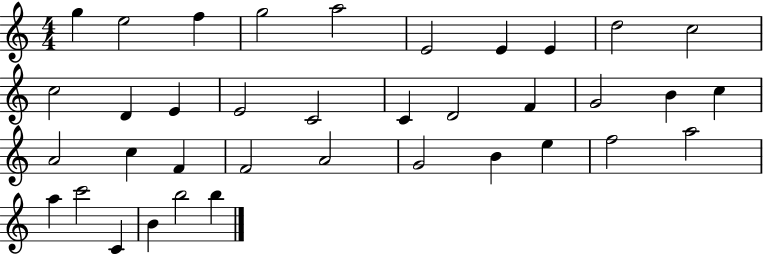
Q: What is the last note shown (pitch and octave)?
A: B5